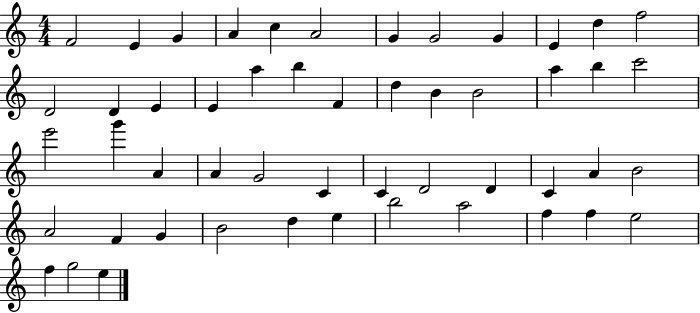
{
  \clef treble
  \numericTimeSignature
  \time 4/4
  \key c \major
  f'2 e'4 g'4 | a'4 c''4 a'2 | g'4 g'2 g'4 | e'4 d''4 f''2 | \break d'2 d'4 e'4 | e'4 a''4 b''4 f'4 | d''4 b'4 b'2 | a''4 b''4 c'''2 | \break e'''2 g'''4 a'4 | a'4 g'2 c'4 | c'4 d'2 d'4 | c'4 a'4 b'2 | \break a'2 f'4 g'4 | b'2 d''4 e''4 | b''2 a''2 | f''4 f''4 e''2 | \break f''4 g''2 e''4 | \bar "|."
}